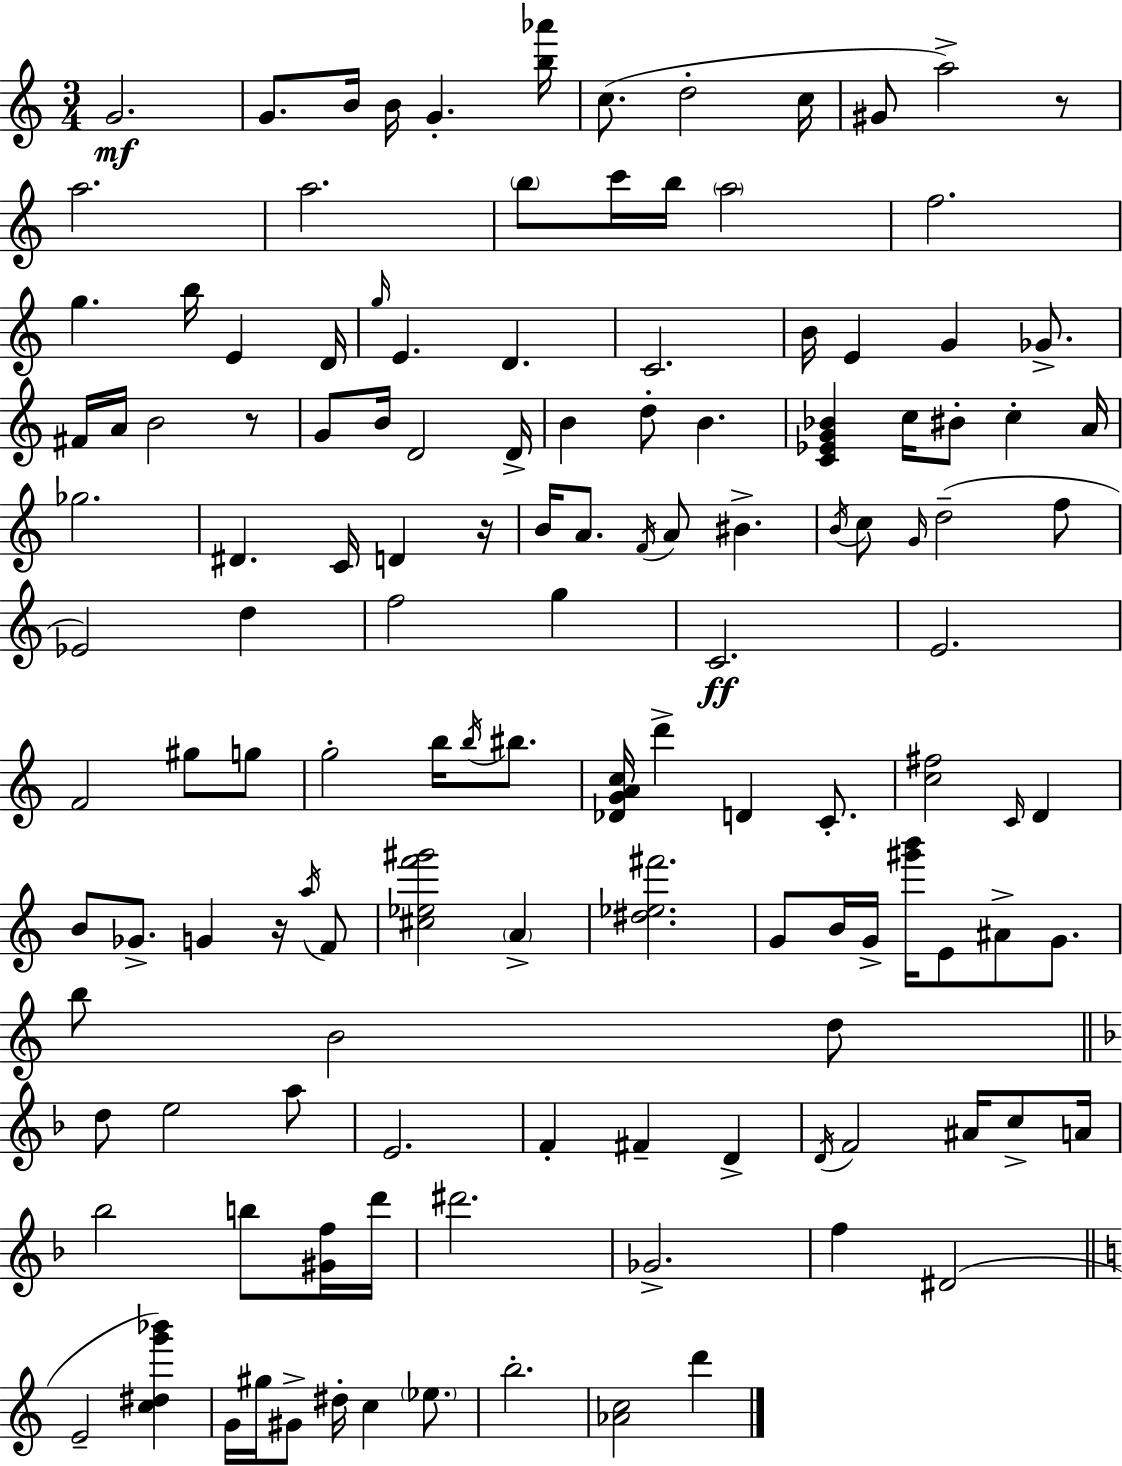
{
  \clef treble
  \numericTimeSignature
  \time 3/4
  \key a \minor
  g'2.\mf | g'8. b'16 b'16 g'4.-. <b'' aes'''>16 | c''8.( d''2-. c''16 | gis'8 a''2->) r8 | \break a''2. | a''2. | \parenthesize b''8 c'''16 b''16 \parenthesize a''2 | f''2. | \break g''4. b''16 e'4 d'16 | \grace { g''16 } e'4. d'4. | c'2. | b'16 e'4 g'4 ges'8.-> | \break fis'16 a'16 b'2 r8 | g'8 b'16 d'2 d'16-> | b'4 d''8-. b'4. | <c' ees' g' bes'>4 c''16 bis'8-. c''4-. a'16 | \break ges''2. | dis'4. c'16 d'4 r16 | b'16 a'8. \acciaccatura { f'16 } a'8 bis'4.-> | \acciaccatura { b'16 } c''8 \grace { g'16 } d''2--( f''8 | \break ees'2) d''4 | f''2 g''4 | c'2.\ff | e'2. | \break f'2 gis''8 g''8 | g''2-. b''16 \acciaccatura { b''16 } bis''8. | <des' g' a' c''>16 d'''4-> d'4 c'8.-. | <c'' fis''>2 \grace { c'16 } d'4 | \break b'8 ges'8.-> g'4 r16 \acciaccatura { a''16 } f'8 | <cis'' ees'' f''' gis'''>2 \parenthesize a'4-> | <dis'' ees'' fis'''>2. | g'8 b'16 g'16-> <gis''' b'''>16 e'8 ais'8-> g'8. | \break b''8 b'2 d''8 | \bar "||" \break \key d \minor d''8 e''2 a''8 | e'2. | f'4-. fis'4-- d'4-> | \acciaccatura { d'16 } f'2 ais'16 c''8-> a'16 | \break bes''2 b''8 <gis' f''>16 d'''16 | dis'''2. | ges'2.-> | f''4 dis'2( | \break \bar "||" \break \key a \minor e'2-- <c'' dis'' g''' bes'''>4) | g'16 gis''16 gis'8-> dis''16-. c''4 \parenthesize ees''8. | b''2.-. | <aes' c''>2 d'''4 | \break \bar "|."
}